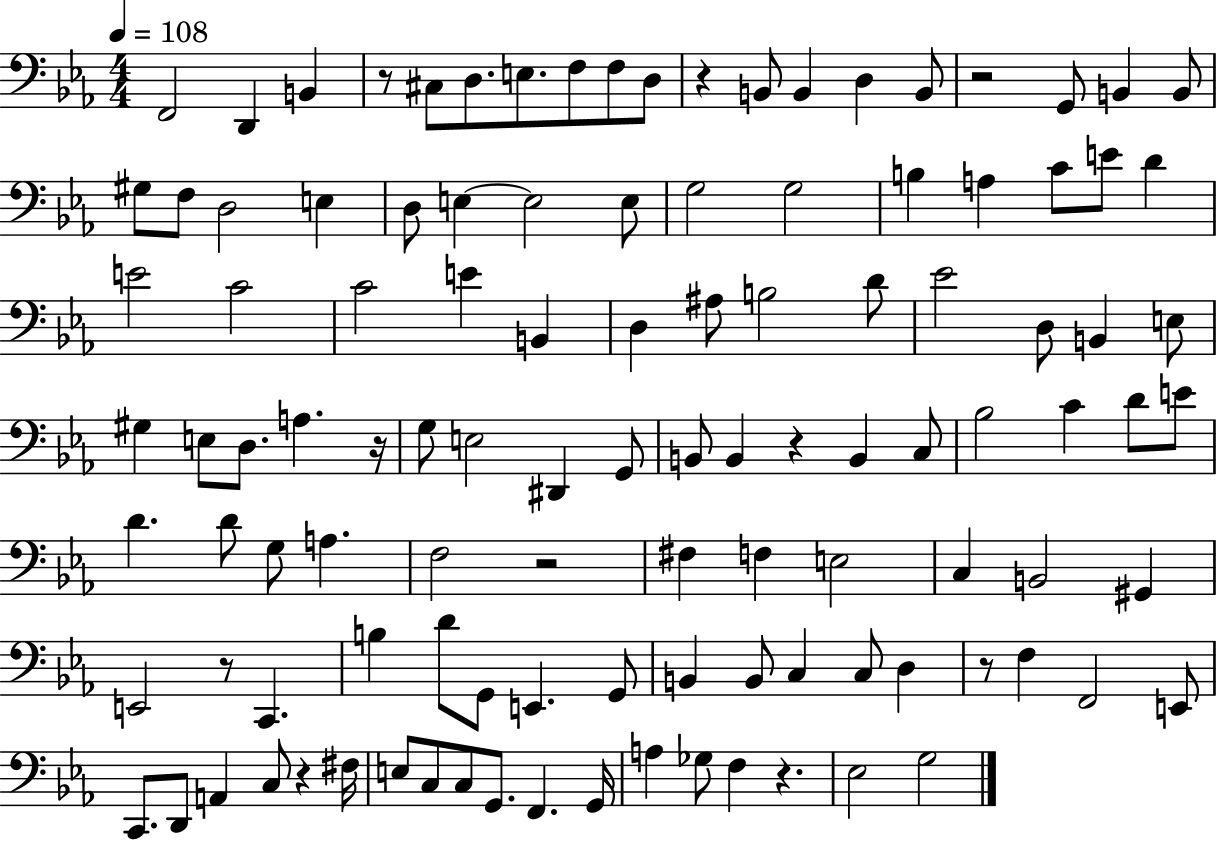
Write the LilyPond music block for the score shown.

{
  \clef bass
  \numericTimeSignature
  \time 4/4
  \key ees \major
  \tempo 4 = 108
  f,2 d,4 b,4 | r8 cis8 d8. e8. f8 f8 d8 | r4 b,8 b,4 d4 b,8 | r2 g,8 b,4 b,8 | \break gis8 f8 d2 e4 | d8 e4~ e2 e8 | g2 g2 | b4 a4 c'8 e'8 d'4 | \break e'2 c'2 | c'2 e'4 b,4 | d4 ais8 b2 d'8 | ees'2 d8 b,4 e8 | \break gis4 e8 d8. a4. r16 | g8 e2 dis,4 g,8 | b,8 b,4 r4 b,4 c8 | bes2 c'4 d'8 e'8 | \break d'4. d'8 g8 a4. | f2 r2 | fis4 f4 e2 | c4 b,2 gis,4 | \break e,2 r8 c,4. | b4 d'8 g,8 e,4. g,8 | b,4 b,8 c4 c8 d4 | r8 f4 f,2 e,8 | \break c,8. d,8 a,4 c8 r4 fis16 | e8 c8 c8 g,8. f,4. g,16 | a4 ges8 f4 r4. | ees2 g2 | \break \bar "|."
}